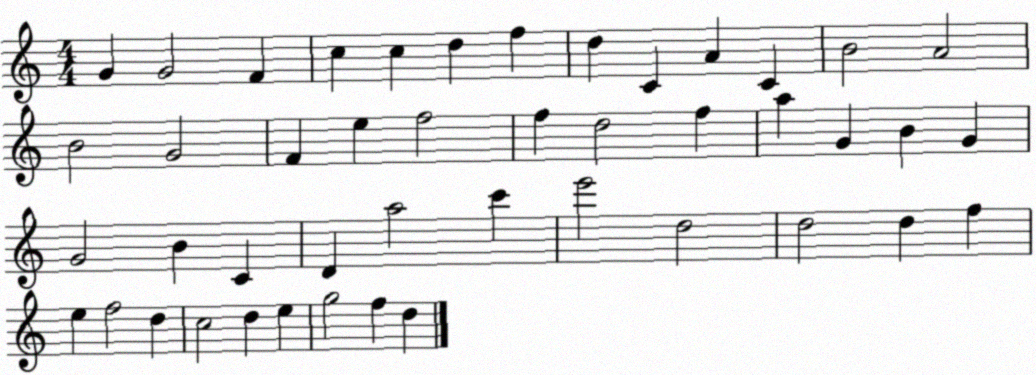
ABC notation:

X:1
T:
M:4/4
L:1/8
K:C
G2 G4 F2 | c2 c2 d2 f2 | d2 C2 A2 C2 | B4 A4 |
B4 G4 | F2 e2 f4 | f2 d4 f2 | a2 G2 B2 G2 |
G4 B2 C2 | D2 a4 c'2 | e'4 d4 | d4 d2 f2 |
e2 f4 d2 | c4 d2 e2 | g4 f2 d2 |]